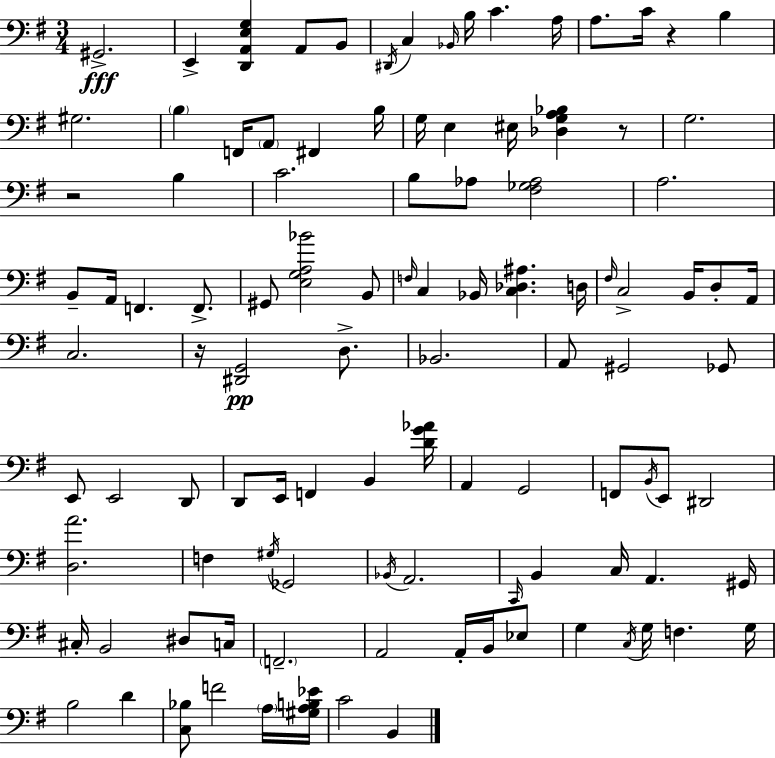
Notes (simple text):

G#2/h. E2/q [D2,A2,E3,G3]/q A2/e B2/e {D#2/s} C3/q {Bb2/s} B3/s C4/q. A3/s A3/e. C4/s R/q B3/q G#3/h. B3/q F2/s A2/e F#2/q B3/s G3/s E3/q E#3/s [Db3,G3,A3,Bb3]/q R/e G3/h. R/h B3/q C4/h. B3/e Ab3/e [F#3,Gb3,Ab3]/h A3/h. B2/e A2/s F2/q. F2/e. G#2/e [E3,G3,A3,Bb4]/h B2/e {F3/s} C3/q Bb2/s [C3,Db3,A#3]/q. D3/s {F#3/s} C3/h B2/s D3/e A2/s C3/h. R/s [D#2,G2]/h D3/e. Bb2/h. A2/e G#2/h Gb2/e E2/e E2/h D2/e D2/e E2/s F2/q B2/q [D4,G4,Ab4]/s A2/q G2/h F2/e {B2/s} E2/e D#2/h [D3,A4]/h. F3/q {G#3/s} Gb2/h {Bb2/s} A2/h. {C2/s} B2/q C3/s A2/q. G#2/s C#3/s B2/h D#3/e C3/s F2/h. A2/h A2/s B2/s Eb3/e G3/q {C3/s} G3/s F3/q. G3/s B3/h D4/q [C3,Bb3]/e F4/h A3/s [G#3,A3,B3,Eb4]/s C4/h B2/q